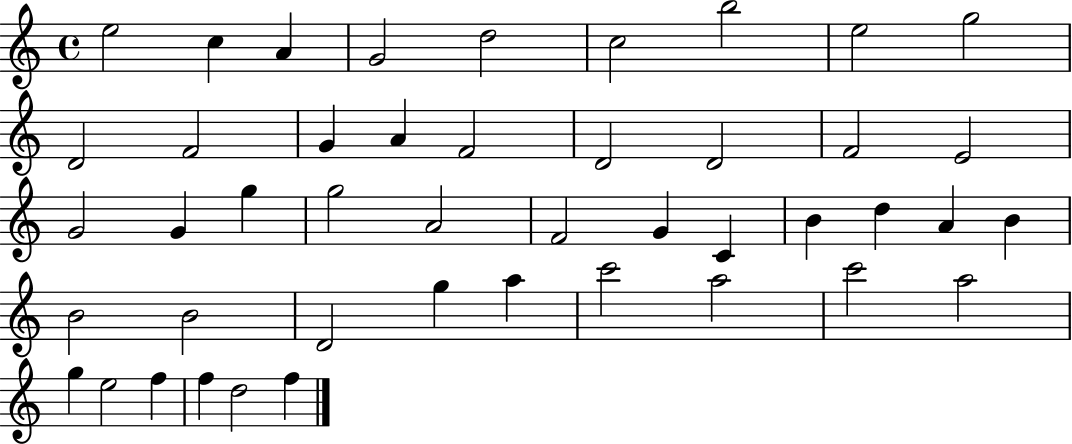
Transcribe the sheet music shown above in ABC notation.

X:1
T:
M:C
L:1/8
K:C
e4 c2 A2 | G4 d4 | c4 b4 | e4 g4 |
D4 F4 | G2 A2 F4 | D4 D4 | F4 E4 |
G4 G2 g2 | g4 A4 | F4 G2 C2 | B2 d2 A2 B2 |
B4 B4 | D4 g2 a2 | c'4 a4 | c'4 a4 |
g2 e4 f2 | f2 d4 f2 |]